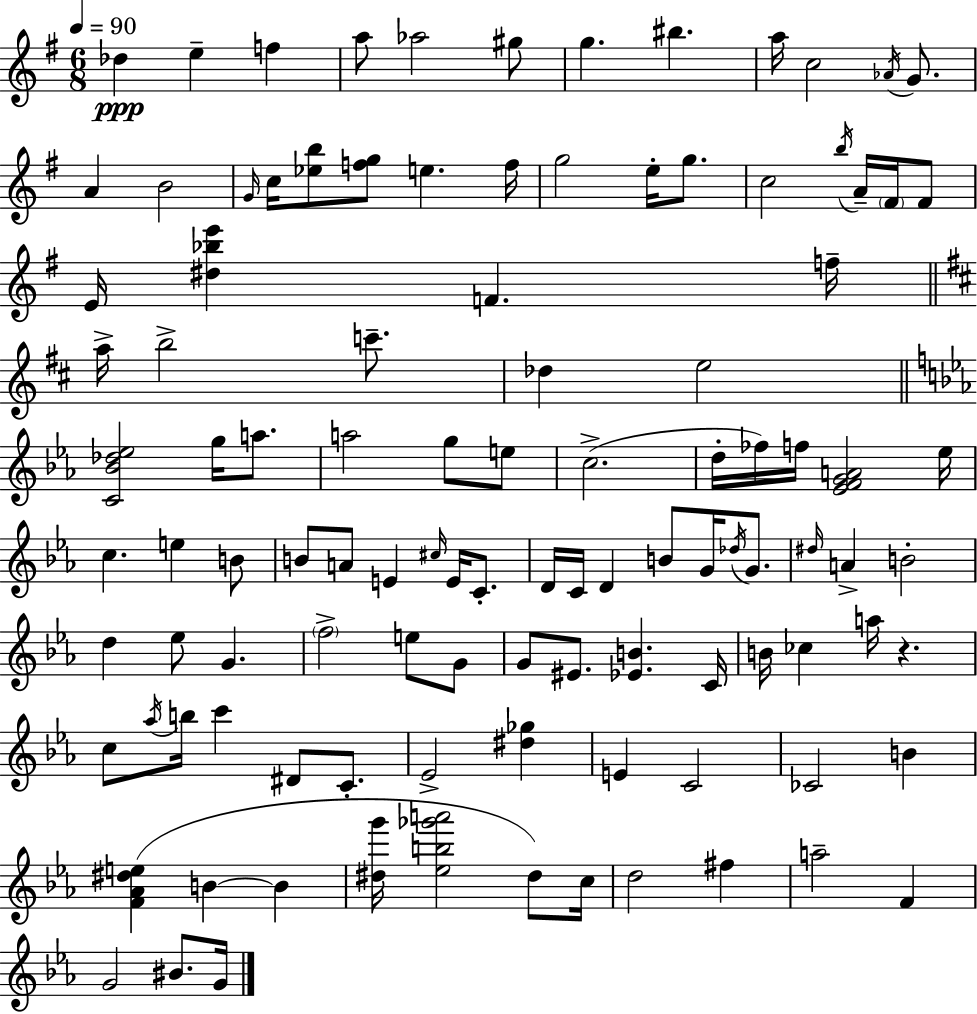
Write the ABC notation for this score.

X:1
T:
M:6/8
L:1/8
Q:1/4=90
K:G
!ppp!_d2 !tenuto!e2 =f2 | a _a4 ^g | g3 ^b3 | a/2 c4 {/_A/2} G3/2 |
A2 B4 | {G/2} c/2 [_eb] [=fg] =e3 =f/2 | g4 .e/2 g3/2 | c4 {/b/2} !tenuto!A/2 F/2 F |
E/2 [^d_be']2 =F3 !tenuto!=f/2 ||
K:D
!accent!a/2 !accent!b4 !tenuto!=c'3/2 | _d2 e4 ||
K:Cm
[CB_de]4 g/2 =a3/2 | =a4 g =e | (!accent!c6 | .d/2 _f/2) =f/2 [E=FG=A]4 e/2 |
c3 =e2 =B | =B =A =E2 {^c/2} =E/2 .=C3/2 | D/2 C/2 D2 =B G/2 {/_d/2} G3/2 | {^d/2} !accent!=A2 .=B4 |
d2 e G3 | !accent!f4 =e G | G ^E3/2 [_E=B]3 C/2 | =B/2 _c2 =a/2 z3 |
c {/a/2} =b/2 c'2 ^D .C3/2 | !accent!E4 [^d_g]2 | =E2 C4 | _C4 =B2 |
([FA^d=e]2 =B2- =B2 | [^dg']/2 [e=b_g'=a']4 ^d) c/2 | d4 ^f2 | !tenuto!=a4 F2 |
G4 ^B3/2 G/2 |]